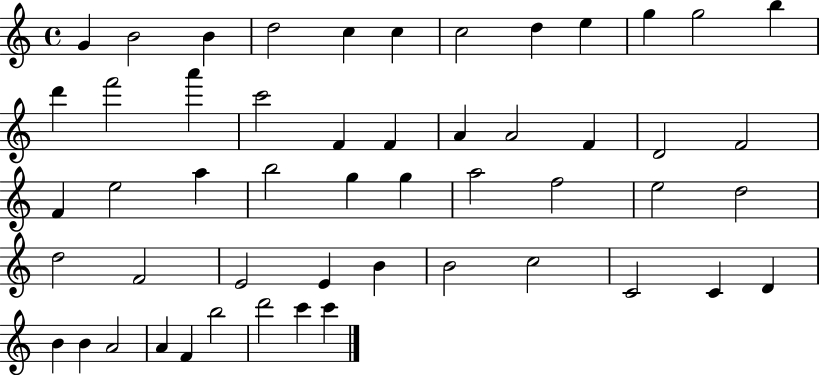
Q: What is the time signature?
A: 4/4